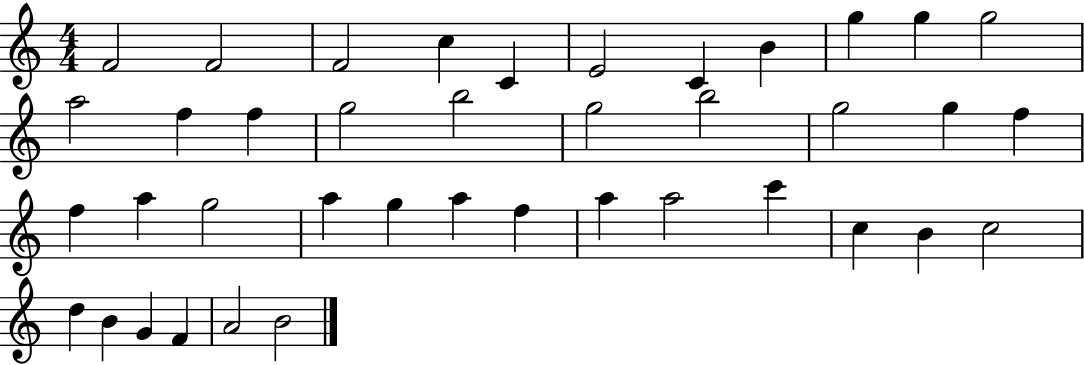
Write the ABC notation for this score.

X:1
T:
M:4/4
L:1/8
K:C
F4 F4 | F4 c2 C2 | E4 C2 B2 | g2 g2 g4 |
a4 f2 f2 | g4 b4 | g4 b4 | g4 g2 f2 |
f2 a2 g4 | a2 g2 a2 f2 | a2 a4 c'2 | c2 B2 c4 |
d2 B2 G2 F2 | A4 B4 |]